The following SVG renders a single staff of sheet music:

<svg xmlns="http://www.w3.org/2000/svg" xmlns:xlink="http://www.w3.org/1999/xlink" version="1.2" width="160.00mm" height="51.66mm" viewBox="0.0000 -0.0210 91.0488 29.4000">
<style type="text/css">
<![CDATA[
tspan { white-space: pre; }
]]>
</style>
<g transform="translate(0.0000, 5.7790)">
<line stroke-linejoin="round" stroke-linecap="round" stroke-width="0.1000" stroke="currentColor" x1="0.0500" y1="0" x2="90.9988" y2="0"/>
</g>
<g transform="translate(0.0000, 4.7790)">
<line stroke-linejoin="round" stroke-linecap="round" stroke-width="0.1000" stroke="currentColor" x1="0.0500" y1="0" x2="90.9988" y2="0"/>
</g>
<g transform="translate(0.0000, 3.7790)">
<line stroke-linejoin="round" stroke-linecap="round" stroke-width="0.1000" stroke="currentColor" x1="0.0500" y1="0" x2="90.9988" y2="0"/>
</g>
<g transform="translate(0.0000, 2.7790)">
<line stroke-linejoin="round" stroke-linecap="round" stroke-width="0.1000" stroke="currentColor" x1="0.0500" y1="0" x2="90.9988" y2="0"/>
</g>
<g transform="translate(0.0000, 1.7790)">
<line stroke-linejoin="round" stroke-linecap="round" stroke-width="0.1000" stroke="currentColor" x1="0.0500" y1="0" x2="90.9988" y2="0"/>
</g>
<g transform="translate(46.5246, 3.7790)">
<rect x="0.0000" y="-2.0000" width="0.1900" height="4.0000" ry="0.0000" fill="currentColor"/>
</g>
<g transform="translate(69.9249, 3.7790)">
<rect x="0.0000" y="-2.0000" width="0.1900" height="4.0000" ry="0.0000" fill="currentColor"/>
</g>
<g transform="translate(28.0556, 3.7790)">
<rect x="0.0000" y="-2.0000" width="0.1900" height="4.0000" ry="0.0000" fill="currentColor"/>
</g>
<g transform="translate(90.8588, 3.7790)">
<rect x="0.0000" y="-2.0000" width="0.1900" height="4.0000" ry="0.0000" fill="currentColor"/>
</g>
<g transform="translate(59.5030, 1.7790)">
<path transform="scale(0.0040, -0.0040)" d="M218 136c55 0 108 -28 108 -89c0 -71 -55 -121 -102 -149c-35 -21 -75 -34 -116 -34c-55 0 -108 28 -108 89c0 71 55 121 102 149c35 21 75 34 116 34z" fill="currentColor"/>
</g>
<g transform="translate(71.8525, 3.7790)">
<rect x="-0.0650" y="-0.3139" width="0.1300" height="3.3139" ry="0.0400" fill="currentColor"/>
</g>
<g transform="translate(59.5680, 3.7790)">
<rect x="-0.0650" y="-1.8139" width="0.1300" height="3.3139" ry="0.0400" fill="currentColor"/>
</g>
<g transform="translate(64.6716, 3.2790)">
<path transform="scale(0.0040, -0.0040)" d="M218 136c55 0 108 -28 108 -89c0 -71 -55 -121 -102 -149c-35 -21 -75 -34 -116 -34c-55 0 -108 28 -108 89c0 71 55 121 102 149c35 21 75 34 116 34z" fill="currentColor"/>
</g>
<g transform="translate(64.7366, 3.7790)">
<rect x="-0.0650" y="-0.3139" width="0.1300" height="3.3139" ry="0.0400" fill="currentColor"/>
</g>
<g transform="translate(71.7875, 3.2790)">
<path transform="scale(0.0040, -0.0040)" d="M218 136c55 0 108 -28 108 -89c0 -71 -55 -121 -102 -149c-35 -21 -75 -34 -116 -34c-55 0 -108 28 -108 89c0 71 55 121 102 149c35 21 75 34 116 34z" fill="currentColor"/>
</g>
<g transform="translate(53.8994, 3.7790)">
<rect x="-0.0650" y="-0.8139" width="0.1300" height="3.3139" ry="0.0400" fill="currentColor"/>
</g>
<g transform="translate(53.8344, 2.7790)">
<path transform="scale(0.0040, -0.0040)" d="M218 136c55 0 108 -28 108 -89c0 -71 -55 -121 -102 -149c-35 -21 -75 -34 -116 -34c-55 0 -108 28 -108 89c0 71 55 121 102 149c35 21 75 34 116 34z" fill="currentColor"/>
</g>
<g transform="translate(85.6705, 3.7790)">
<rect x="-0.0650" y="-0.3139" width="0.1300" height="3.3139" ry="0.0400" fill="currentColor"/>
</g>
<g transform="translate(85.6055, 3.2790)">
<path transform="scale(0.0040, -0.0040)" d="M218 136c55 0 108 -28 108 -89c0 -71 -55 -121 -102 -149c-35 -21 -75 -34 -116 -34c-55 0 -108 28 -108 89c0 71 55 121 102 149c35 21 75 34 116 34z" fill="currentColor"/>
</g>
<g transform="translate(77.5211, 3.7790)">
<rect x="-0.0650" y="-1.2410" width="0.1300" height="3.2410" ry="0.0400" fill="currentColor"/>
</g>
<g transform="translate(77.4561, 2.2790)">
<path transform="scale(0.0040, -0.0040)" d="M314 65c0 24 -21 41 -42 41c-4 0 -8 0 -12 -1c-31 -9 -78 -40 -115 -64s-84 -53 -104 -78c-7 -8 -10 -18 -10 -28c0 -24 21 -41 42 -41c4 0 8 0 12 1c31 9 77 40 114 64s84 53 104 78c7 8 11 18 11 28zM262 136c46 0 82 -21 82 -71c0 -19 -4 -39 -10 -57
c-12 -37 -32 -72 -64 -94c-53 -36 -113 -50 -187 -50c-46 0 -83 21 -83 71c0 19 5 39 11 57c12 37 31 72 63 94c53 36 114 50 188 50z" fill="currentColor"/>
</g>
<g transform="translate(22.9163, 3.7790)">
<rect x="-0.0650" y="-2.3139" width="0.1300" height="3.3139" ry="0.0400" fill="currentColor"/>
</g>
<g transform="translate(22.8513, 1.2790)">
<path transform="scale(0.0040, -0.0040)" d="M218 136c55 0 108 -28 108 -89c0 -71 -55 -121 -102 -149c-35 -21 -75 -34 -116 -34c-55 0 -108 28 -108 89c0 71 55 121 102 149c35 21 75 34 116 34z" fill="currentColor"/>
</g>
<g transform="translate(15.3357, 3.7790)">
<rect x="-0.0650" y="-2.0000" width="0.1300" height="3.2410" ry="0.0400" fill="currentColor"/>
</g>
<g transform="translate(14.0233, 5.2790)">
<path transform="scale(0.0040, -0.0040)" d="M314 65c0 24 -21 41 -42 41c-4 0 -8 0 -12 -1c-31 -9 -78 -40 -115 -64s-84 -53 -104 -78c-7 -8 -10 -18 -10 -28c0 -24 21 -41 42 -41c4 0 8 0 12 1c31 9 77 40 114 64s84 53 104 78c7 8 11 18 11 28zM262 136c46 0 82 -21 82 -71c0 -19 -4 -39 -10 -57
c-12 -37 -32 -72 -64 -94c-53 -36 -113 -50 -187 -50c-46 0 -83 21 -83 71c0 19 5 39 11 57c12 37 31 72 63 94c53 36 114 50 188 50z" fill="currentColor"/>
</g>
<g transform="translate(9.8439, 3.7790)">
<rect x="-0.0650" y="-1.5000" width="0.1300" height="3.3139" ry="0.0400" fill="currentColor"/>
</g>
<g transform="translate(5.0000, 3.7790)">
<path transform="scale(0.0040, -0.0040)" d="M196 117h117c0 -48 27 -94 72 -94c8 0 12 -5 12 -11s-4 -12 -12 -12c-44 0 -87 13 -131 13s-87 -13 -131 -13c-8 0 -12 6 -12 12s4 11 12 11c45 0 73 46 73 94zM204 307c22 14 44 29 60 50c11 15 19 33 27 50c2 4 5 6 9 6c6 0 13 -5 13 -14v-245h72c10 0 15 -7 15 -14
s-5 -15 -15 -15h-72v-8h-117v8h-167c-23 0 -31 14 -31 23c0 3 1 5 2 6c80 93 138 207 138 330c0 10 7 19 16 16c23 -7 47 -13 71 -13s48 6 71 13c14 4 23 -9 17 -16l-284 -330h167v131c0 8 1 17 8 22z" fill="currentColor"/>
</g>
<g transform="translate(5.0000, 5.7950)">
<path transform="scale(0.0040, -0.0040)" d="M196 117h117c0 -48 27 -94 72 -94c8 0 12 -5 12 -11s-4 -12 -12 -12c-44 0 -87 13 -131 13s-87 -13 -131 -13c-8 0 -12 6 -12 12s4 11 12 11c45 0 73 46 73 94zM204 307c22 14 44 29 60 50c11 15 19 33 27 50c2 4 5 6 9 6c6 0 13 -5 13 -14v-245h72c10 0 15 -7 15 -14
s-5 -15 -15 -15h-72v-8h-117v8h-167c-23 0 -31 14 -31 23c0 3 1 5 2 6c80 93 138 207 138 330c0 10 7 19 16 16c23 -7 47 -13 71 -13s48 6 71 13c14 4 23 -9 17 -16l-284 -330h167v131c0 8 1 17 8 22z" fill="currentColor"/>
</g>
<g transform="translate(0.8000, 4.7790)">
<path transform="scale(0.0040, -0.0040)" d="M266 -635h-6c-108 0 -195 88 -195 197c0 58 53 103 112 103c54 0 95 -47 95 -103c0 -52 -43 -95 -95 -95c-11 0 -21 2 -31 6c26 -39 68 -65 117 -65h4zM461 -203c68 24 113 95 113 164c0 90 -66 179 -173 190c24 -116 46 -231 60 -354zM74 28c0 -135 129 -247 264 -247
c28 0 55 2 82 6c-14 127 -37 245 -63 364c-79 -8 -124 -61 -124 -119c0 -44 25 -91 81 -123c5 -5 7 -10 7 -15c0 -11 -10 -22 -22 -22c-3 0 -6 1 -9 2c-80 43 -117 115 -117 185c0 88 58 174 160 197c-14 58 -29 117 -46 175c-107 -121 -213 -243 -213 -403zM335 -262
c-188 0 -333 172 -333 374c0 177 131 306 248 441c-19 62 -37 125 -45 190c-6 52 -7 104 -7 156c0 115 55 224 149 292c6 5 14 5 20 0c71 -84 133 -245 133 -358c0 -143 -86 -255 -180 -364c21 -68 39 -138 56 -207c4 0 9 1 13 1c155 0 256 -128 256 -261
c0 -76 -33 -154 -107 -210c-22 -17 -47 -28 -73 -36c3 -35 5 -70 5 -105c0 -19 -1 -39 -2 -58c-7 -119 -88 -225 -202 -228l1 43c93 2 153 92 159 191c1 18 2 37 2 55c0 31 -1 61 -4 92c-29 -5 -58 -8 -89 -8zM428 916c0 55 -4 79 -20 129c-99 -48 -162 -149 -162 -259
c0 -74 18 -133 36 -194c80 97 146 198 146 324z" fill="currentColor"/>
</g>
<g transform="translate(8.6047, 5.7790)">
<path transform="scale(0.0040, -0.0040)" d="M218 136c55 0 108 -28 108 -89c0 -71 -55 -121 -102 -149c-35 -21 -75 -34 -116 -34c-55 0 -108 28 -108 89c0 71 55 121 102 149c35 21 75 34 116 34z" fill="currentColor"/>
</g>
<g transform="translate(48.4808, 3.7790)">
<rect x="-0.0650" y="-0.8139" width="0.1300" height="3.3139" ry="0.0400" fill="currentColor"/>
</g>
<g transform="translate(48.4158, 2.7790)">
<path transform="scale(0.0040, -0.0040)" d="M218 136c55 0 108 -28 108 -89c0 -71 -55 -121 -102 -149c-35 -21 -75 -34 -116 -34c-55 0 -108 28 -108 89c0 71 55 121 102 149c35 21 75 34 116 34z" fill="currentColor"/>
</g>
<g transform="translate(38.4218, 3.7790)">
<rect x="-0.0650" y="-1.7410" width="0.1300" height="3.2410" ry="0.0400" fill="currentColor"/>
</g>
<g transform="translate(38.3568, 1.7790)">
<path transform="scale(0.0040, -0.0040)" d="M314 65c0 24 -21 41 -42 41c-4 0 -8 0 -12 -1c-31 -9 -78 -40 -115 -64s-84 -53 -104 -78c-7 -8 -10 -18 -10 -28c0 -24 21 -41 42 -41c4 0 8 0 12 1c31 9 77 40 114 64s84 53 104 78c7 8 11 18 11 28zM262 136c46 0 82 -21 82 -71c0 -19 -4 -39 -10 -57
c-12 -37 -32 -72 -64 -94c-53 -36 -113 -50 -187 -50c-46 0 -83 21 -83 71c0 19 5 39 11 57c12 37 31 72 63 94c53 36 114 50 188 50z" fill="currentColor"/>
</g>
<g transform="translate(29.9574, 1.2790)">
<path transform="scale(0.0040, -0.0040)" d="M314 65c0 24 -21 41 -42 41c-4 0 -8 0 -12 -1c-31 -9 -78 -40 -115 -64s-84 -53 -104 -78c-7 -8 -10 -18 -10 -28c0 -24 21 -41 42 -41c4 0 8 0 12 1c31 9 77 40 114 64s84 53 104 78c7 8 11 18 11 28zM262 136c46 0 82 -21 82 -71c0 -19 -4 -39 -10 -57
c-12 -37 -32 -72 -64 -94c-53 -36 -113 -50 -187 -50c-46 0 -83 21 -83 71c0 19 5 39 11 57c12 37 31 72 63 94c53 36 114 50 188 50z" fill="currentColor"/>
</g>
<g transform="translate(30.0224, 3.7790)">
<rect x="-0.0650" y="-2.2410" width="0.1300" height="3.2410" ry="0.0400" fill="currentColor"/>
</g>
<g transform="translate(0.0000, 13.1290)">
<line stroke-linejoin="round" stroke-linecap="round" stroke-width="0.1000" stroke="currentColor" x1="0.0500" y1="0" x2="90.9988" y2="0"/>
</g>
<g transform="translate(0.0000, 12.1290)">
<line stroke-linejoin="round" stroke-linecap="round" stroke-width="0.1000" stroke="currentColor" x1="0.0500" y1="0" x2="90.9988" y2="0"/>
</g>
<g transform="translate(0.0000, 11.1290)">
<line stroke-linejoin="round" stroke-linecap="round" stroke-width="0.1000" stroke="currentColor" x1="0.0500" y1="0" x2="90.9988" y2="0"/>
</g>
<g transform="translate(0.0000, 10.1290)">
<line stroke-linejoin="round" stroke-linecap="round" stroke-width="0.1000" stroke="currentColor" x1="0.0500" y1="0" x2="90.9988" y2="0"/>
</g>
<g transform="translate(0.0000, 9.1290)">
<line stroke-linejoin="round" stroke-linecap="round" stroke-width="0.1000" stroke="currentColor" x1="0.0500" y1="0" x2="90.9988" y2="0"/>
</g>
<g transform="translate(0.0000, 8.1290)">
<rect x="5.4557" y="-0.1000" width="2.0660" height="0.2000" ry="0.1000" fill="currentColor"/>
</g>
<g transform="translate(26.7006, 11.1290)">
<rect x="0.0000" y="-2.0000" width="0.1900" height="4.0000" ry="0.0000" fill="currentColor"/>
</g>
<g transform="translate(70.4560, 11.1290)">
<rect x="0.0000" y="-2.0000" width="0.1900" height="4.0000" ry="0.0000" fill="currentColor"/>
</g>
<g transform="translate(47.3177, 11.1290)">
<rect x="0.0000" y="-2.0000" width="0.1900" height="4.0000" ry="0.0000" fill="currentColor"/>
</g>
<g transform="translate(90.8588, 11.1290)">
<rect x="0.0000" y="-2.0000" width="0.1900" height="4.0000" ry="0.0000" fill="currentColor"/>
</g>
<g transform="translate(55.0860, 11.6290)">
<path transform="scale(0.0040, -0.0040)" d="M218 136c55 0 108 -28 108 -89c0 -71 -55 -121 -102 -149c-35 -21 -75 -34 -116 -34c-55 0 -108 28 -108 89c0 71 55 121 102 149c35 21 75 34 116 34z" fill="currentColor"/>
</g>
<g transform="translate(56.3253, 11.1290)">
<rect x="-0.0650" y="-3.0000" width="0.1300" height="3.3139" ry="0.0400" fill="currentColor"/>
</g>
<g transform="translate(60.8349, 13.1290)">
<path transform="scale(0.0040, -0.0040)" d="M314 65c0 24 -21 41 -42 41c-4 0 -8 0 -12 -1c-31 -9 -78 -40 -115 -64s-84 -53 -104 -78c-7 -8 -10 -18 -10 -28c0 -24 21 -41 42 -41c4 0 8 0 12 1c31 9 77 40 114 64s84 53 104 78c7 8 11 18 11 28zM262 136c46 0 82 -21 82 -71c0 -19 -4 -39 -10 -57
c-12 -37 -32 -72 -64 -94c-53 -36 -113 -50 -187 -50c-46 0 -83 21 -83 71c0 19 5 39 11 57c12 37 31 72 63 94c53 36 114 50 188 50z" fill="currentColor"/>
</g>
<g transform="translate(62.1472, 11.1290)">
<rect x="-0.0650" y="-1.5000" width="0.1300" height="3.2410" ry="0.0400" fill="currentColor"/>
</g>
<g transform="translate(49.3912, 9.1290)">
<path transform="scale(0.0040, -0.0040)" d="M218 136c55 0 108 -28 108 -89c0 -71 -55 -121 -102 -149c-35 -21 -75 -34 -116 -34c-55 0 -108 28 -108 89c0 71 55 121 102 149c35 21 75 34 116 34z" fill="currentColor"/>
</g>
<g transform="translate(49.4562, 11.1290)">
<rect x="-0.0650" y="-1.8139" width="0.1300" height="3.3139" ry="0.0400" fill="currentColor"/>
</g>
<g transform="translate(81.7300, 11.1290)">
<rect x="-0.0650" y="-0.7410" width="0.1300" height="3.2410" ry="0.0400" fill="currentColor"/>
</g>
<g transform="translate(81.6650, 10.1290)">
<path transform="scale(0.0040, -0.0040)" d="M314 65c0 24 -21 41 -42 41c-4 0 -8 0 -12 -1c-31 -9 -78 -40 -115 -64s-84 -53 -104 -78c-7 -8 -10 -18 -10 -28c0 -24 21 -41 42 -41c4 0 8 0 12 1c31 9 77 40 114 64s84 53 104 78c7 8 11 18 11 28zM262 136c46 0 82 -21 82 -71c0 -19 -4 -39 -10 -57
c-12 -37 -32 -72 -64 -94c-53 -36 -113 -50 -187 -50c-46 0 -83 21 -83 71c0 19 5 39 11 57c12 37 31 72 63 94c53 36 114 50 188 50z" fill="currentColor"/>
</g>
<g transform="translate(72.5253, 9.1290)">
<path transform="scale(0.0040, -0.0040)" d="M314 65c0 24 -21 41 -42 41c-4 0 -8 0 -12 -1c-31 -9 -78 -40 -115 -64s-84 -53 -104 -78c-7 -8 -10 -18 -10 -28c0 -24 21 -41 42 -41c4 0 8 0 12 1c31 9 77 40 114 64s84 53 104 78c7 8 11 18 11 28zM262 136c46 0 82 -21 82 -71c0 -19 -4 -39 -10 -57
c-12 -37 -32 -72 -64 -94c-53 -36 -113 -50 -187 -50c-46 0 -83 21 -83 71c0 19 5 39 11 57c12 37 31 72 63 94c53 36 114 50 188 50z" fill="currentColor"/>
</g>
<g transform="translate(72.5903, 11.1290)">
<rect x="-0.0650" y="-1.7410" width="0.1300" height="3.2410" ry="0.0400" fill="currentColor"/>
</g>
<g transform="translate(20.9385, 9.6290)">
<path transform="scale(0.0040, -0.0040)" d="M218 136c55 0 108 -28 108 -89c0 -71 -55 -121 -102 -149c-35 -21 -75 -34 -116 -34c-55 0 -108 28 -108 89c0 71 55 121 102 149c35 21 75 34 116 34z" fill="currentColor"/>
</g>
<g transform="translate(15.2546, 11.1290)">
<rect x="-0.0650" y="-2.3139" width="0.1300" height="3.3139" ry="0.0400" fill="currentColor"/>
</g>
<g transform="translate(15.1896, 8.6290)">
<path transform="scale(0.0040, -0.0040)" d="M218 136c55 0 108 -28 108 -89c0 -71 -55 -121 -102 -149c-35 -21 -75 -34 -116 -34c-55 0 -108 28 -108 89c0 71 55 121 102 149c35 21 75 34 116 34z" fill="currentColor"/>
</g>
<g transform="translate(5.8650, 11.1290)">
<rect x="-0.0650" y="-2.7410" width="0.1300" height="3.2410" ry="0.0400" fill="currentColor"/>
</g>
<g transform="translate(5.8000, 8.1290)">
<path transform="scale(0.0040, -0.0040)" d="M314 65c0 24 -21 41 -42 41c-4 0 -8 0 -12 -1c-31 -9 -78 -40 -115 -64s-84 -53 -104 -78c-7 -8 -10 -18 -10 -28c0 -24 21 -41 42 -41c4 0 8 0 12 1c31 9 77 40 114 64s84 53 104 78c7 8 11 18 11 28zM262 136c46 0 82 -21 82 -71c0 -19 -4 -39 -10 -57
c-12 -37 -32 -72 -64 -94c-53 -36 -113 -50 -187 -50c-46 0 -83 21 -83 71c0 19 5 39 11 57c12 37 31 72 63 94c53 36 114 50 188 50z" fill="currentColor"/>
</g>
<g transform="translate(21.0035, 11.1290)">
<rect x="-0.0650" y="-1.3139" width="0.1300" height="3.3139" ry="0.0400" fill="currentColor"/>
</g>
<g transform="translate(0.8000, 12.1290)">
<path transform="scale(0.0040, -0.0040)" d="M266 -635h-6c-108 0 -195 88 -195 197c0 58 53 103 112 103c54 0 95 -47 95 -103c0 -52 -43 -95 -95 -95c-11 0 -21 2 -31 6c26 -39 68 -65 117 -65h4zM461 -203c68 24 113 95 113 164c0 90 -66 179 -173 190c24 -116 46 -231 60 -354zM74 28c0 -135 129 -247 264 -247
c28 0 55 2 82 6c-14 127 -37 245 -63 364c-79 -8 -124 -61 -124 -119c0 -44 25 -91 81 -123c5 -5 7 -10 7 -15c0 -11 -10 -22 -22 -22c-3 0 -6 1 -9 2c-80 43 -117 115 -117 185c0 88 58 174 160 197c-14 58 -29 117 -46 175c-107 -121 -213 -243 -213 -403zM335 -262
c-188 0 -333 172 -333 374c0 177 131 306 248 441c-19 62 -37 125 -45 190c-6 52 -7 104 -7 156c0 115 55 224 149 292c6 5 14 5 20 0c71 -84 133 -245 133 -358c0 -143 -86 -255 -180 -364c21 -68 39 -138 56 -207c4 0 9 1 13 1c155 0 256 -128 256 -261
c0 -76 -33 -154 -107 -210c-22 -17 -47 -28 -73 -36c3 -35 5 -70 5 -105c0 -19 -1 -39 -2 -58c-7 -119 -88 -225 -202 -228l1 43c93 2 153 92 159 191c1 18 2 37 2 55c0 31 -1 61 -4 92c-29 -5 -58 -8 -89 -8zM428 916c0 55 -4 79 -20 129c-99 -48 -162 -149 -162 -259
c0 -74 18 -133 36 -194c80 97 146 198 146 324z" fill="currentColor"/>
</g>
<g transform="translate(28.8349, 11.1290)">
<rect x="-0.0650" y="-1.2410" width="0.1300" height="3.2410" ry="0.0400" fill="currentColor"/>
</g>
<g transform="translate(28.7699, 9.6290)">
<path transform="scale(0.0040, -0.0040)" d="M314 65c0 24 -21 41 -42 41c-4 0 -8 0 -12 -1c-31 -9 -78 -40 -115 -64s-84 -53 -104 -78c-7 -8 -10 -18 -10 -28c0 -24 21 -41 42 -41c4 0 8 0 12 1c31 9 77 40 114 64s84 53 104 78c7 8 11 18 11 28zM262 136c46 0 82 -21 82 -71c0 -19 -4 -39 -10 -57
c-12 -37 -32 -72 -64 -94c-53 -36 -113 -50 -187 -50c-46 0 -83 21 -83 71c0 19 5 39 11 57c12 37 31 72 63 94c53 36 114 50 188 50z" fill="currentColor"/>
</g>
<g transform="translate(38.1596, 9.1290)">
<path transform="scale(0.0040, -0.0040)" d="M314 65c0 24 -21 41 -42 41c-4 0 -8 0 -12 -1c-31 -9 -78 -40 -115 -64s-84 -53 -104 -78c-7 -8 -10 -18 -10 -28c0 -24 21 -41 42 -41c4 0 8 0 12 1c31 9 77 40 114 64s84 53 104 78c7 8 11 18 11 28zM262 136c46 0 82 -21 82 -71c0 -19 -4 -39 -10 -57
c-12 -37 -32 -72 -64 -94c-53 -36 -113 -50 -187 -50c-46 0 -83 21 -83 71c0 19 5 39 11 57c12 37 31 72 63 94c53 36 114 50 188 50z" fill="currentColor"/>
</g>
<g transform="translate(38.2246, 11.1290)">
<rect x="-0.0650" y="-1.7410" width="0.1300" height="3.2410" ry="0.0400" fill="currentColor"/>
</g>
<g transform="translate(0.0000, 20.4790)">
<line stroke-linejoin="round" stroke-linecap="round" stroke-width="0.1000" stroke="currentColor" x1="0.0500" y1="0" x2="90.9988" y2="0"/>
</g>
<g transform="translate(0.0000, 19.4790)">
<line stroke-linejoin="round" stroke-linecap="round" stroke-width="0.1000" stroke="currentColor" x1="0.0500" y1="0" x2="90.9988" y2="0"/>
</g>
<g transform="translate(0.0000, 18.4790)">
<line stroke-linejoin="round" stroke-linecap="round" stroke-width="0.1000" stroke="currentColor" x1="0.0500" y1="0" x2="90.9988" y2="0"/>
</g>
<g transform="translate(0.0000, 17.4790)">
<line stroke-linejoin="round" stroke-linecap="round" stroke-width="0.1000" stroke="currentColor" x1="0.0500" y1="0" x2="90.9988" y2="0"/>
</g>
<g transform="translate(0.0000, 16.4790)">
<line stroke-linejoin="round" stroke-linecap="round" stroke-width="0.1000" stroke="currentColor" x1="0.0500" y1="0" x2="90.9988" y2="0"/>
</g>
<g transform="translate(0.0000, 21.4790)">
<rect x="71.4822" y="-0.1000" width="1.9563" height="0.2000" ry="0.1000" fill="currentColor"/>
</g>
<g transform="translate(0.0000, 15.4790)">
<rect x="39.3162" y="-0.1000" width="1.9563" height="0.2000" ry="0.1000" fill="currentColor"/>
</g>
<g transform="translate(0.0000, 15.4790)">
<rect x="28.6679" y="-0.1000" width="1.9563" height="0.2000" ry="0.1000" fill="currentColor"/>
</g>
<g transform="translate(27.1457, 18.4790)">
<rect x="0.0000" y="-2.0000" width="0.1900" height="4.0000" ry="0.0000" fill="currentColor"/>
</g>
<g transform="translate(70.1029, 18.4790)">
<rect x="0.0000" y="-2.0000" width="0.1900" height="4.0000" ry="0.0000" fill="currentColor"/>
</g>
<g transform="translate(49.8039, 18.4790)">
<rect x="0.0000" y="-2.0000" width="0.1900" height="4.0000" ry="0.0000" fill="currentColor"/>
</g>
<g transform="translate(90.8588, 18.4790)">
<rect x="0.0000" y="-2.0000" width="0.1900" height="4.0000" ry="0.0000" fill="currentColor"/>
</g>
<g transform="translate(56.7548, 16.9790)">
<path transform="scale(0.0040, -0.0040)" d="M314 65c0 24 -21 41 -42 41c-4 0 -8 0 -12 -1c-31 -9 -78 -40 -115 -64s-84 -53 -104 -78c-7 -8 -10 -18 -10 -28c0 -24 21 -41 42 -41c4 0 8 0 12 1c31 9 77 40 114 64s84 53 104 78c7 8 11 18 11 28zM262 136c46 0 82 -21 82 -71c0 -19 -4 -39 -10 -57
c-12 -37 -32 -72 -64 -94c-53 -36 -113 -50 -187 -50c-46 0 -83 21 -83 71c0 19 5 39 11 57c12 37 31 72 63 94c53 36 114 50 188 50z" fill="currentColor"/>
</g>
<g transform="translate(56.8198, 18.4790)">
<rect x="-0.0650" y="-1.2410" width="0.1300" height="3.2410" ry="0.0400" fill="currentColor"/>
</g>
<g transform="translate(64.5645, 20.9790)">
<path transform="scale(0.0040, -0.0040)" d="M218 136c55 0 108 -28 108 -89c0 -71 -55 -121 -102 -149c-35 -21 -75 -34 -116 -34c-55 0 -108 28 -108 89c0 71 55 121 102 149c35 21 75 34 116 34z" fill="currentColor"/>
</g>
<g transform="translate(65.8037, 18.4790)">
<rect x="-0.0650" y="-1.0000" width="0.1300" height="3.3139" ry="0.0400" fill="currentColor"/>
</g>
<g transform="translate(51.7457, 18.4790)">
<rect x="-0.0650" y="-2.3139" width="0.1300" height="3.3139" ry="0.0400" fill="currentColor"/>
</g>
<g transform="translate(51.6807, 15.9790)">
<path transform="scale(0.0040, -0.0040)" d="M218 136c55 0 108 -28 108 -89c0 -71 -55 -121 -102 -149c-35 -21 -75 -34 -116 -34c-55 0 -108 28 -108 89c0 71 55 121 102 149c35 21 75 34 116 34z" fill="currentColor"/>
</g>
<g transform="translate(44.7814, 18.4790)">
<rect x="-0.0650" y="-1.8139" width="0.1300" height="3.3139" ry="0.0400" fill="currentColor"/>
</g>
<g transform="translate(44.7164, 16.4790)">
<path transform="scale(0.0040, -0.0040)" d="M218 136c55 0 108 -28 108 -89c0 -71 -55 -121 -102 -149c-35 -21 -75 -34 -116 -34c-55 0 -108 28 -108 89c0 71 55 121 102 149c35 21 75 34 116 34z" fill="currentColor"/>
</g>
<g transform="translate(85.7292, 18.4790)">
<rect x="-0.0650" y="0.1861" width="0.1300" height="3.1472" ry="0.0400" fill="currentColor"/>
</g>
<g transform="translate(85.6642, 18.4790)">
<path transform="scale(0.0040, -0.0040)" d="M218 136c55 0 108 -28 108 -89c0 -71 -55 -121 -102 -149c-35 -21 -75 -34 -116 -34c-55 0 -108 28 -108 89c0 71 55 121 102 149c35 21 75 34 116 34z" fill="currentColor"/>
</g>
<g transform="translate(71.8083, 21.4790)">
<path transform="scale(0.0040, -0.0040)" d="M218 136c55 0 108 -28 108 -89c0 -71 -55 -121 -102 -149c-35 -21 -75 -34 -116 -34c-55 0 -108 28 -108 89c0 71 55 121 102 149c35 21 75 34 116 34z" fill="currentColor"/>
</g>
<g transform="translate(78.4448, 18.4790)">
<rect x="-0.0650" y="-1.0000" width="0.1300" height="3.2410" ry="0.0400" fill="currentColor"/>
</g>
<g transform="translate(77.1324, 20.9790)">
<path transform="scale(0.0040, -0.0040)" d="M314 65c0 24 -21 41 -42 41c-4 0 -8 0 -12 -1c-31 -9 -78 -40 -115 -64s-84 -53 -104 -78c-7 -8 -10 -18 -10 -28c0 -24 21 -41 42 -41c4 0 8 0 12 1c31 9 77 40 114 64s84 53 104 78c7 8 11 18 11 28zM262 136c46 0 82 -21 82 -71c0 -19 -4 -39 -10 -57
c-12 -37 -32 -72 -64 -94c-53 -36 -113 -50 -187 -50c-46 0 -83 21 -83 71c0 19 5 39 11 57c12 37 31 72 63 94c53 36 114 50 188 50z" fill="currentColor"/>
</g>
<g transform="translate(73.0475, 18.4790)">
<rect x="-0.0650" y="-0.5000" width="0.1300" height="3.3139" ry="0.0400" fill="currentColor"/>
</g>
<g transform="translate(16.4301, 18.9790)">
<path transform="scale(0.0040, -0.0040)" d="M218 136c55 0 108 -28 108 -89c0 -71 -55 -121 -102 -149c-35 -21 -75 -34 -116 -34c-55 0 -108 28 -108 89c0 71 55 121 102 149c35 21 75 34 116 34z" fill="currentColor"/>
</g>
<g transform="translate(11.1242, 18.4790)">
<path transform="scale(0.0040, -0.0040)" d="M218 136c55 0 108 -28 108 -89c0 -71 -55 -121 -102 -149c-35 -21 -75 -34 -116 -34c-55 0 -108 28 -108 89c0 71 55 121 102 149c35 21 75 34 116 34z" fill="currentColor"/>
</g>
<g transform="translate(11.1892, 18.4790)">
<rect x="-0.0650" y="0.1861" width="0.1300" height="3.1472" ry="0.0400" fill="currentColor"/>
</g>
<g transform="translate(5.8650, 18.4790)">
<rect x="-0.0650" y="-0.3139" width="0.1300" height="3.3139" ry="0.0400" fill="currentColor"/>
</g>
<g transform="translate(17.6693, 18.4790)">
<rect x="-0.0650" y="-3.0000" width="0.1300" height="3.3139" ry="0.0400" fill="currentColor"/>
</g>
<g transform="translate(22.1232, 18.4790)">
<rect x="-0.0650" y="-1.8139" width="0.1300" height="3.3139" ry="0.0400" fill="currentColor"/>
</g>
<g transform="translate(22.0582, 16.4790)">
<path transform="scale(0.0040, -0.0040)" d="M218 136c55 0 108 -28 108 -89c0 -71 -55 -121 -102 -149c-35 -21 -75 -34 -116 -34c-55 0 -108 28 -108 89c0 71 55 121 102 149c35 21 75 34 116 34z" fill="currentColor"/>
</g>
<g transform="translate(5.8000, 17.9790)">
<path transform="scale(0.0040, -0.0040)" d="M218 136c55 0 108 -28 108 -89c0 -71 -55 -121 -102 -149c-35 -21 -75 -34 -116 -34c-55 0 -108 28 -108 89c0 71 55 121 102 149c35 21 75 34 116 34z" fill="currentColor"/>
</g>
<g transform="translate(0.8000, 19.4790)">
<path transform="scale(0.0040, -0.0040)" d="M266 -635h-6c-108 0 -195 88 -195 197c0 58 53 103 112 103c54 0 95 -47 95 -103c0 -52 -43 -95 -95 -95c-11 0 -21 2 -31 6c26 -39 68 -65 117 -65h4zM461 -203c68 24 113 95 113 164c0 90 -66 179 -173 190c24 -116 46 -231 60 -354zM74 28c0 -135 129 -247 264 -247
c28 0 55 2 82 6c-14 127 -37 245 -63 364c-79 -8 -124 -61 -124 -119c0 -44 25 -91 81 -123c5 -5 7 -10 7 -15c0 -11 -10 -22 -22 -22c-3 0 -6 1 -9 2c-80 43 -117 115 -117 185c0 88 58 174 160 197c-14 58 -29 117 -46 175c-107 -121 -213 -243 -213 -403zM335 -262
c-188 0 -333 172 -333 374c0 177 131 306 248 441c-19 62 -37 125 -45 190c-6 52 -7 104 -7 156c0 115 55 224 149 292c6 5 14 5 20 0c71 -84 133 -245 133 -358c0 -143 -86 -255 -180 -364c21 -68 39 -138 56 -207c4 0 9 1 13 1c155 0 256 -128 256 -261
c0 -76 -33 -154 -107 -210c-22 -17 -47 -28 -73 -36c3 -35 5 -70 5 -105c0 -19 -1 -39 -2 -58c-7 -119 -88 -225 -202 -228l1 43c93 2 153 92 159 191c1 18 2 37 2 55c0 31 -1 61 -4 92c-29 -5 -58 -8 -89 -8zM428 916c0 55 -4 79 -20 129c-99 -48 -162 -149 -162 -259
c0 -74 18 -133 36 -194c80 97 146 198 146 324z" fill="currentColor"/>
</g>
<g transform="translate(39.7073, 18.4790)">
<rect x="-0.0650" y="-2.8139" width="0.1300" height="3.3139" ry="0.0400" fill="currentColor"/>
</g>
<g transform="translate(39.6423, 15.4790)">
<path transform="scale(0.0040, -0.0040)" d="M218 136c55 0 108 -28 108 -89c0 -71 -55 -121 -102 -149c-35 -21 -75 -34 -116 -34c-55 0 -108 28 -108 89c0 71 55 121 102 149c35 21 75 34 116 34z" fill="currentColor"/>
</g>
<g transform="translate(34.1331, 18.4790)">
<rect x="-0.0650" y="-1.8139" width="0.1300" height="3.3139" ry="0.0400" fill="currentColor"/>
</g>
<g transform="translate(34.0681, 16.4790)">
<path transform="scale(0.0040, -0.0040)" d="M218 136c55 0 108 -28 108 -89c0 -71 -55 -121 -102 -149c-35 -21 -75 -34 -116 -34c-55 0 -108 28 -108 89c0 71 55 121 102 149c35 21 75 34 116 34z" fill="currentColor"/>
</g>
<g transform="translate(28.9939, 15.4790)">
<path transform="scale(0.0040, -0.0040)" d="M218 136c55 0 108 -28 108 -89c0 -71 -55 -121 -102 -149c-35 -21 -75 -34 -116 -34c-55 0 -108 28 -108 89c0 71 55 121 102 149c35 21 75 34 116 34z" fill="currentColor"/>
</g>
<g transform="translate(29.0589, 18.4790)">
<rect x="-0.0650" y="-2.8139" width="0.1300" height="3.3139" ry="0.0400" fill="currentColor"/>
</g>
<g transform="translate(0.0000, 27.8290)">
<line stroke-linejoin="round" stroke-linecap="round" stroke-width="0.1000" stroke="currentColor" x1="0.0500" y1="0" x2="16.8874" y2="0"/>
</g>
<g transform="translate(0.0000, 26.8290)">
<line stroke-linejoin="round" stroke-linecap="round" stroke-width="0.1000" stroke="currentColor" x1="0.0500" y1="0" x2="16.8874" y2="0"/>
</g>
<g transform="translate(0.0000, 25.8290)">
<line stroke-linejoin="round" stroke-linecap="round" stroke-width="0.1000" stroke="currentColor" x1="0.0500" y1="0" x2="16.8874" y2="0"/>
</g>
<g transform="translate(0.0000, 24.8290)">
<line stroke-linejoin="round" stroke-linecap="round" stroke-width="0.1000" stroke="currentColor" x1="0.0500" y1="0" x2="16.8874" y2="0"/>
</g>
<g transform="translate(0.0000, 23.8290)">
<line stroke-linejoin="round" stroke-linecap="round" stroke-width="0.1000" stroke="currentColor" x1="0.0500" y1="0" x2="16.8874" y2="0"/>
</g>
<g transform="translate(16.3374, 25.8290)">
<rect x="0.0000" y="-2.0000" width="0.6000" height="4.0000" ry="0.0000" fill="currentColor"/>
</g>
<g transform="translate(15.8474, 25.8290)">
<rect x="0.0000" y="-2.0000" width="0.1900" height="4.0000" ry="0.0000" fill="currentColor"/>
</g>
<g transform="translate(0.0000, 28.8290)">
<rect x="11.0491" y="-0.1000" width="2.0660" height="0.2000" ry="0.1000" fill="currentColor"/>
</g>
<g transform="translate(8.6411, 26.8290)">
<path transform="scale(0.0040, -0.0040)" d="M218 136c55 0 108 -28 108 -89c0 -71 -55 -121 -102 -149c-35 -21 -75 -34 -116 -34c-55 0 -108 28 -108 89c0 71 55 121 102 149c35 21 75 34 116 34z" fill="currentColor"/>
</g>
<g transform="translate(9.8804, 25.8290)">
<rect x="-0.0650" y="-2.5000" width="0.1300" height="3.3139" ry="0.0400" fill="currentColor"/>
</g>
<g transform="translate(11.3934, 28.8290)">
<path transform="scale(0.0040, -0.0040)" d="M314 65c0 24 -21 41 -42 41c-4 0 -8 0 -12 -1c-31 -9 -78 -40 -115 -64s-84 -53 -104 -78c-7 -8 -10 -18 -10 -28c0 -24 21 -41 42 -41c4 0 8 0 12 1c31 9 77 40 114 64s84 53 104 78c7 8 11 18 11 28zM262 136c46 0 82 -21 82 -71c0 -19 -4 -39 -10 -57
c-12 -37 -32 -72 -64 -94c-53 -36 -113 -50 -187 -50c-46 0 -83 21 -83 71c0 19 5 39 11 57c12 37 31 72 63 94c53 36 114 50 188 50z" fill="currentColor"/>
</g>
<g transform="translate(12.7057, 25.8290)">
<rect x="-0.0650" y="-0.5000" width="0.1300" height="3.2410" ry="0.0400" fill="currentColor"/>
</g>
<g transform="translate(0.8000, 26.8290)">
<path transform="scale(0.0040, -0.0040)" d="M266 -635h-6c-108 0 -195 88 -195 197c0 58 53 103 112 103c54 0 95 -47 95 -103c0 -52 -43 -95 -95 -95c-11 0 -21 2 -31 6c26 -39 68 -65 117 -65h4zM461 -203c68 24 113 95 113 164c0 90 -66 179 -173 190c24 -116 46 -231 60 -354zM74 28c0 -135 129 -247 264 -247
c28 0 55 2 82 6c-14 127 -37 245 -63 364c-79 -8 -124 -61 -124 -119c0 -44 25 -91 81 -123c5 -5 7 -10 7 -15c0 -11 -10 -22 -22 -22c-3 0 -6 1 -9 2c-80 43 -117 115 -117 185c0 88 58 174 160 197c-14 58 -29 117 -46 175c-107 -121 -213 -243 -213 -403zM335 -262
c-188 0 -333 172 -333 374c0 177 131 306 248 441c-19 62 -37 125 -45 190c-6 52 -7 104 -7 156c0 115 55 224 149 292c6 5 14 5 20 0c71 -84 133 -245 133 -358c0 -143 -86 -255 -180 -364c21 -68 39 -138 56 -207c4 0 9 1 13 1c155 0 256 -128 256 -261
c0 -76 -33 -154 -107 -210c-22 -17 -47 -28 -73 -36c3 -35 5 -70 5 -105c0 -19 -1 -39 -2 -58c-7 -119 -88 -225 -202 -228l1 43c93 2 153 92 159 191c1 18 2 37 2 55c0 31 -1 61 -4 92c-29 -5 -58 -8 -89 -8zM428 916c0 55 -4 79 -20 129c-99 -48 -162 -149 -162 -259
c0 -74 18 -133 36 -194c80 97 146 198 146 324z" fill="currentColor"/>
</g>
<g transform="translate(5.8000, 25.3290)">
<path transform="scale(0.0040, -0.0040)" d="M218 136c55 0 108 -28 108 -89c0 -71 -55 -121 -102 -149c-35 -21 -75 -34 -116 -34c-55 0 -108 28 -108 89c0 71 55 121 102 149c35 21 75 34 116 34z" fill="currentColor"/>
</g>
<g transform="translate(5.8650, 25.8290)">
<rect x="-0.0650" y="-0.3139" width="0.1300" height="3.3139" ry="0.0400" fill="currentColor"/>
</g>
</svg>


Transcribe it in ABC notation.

X:1
T:
M:4/4
L:1/8
K:C
E2 F4 g2 | g4 f4 | d2 d2 f2 c2 | c2 e4 c2 |
a4 g2 e2 | e4 f4 | f2 A2 E4 | f4 d4 |
c2 B2 A2 f2 | a2 f2 a2 f2 | g2 e4 D2 | C2 D4 B2 |
c2 G2 C4 |]